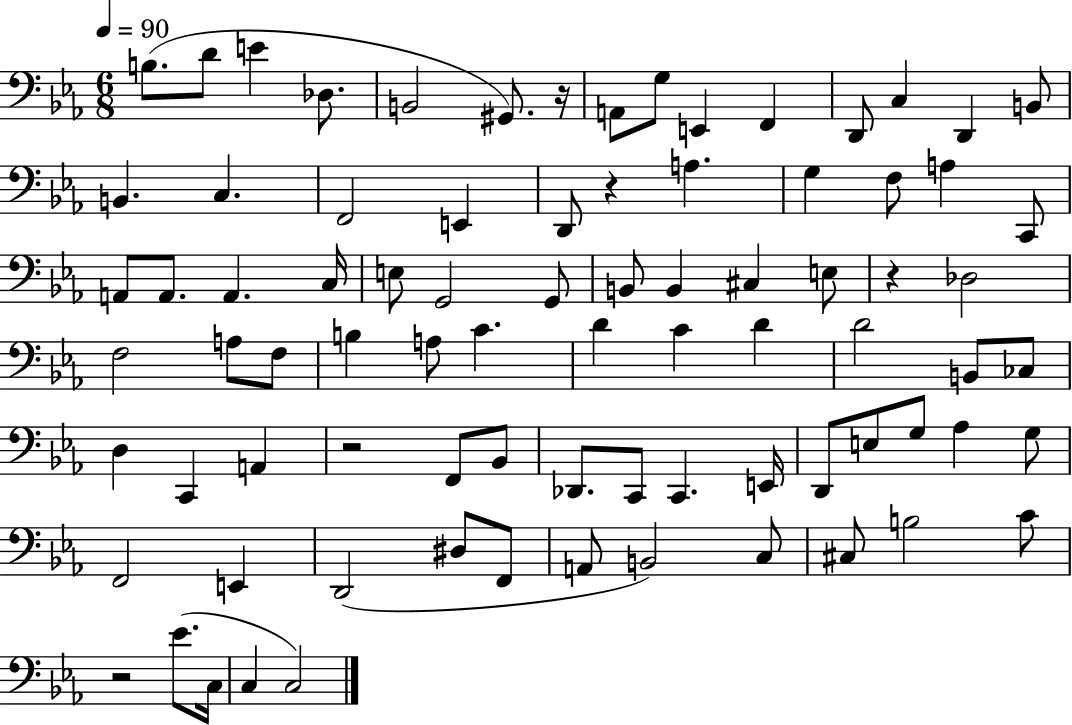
X:1
T:
M:6/8
L:1/8
Q:1/4=90
K:Eb clef=bass
(=B,3/2 D =E2 _D,3/2 | =B,,4 ^G,,3/2) z/2 | =A,, G, =E,,2 F,,2 | D,, C,2 D,,2 =B,, |
=B,,3 C,3 | F,,4 =E,,2 | D,, z2 =A,3 | G,2 F, =A,2 C,, |
=A,, =A,,3/2 =A,,3 C,/2 | =E, G,,4 G,, | =B,, =B,,2 ^C,2 =E, | z2 _D,4 |
F,4 =A, F, | =B,2 =A, C3 | D2 C2 D2 | D4 =B,, _C, |
D,2 C,,2 =A,,2 | z4 F,, B,, | _D,,3/2 C,, C,,3 =E,,/2 | D,, =E, G, A,2 G, |
F,,4 =E,,2 | (D,,4 ^D, F,, | =A,, =B,,4) C, | ^C, =B,4 =C |
z4 (E3/2 C,/2 | C,2 C,4) |]